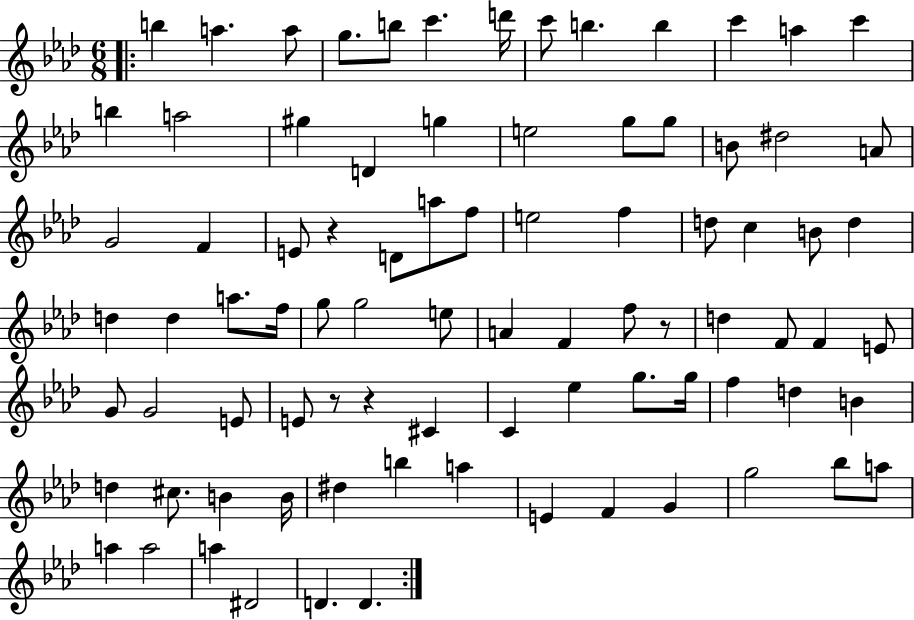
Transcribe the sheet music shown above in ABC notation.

X:1
T:
M:6/8
L:1/8
K:Ab
|: =b2 =a3 =a | g3/2 =b c'3 =d'/2 | c' =b3 =b2 | c'2 =a2 c'2 |
=b2 =a4 | ^g2 =D2 =g2 | =e4 g g | =B ^d4 =A |
G4 F2 | =E z2 =D =a f | =e4 f2 | =d c2 =B =d2 |
=d2 =d2 =a3/2 f/2 | g g4 =e | =A2 F2 f z | =d2 F F2 =E |
G G4 =E | =E z z2 ^C2 | C2 e2 g3/2 g/2 | f2 =d2 =B2 |
=d2 ^c3/2 =B2 =B/2 | ^d2 =b2 =a2 | =E2 F2 G2 | g4 b =a |
=a2 =a4 | =a2 ^D4 | =D3 =D3 :|